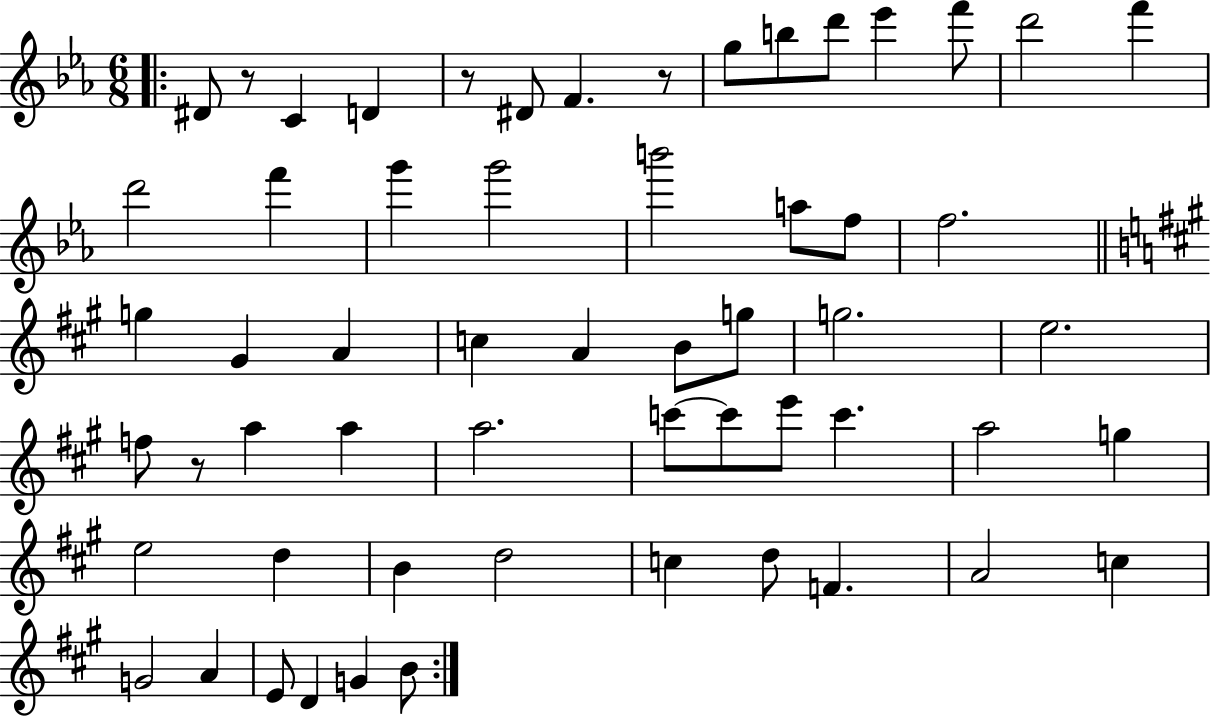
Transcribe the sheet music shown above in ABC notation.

X:1
T:
M:6/8
L:1/8
K:Eb
|: ^D z C2 =D2 | z ^D F3 z | g =b d' e'2 f' | d'4 f'2 |
d'4 f'2 | g'2 g'4 | =b'4 =a f | f6 ||
K:A
=g2 ^G2 A2 | =c2 A2 B =g | =g6 | e6 |
=f z a2 a2 | a6 | =c'- =c' e' =c'3 | a4 =g2 |
e4 d2 | B2 d4 | =c2 d =F3 | A4 =c2 |
=G4 A2 | E D2 =G2 B :|